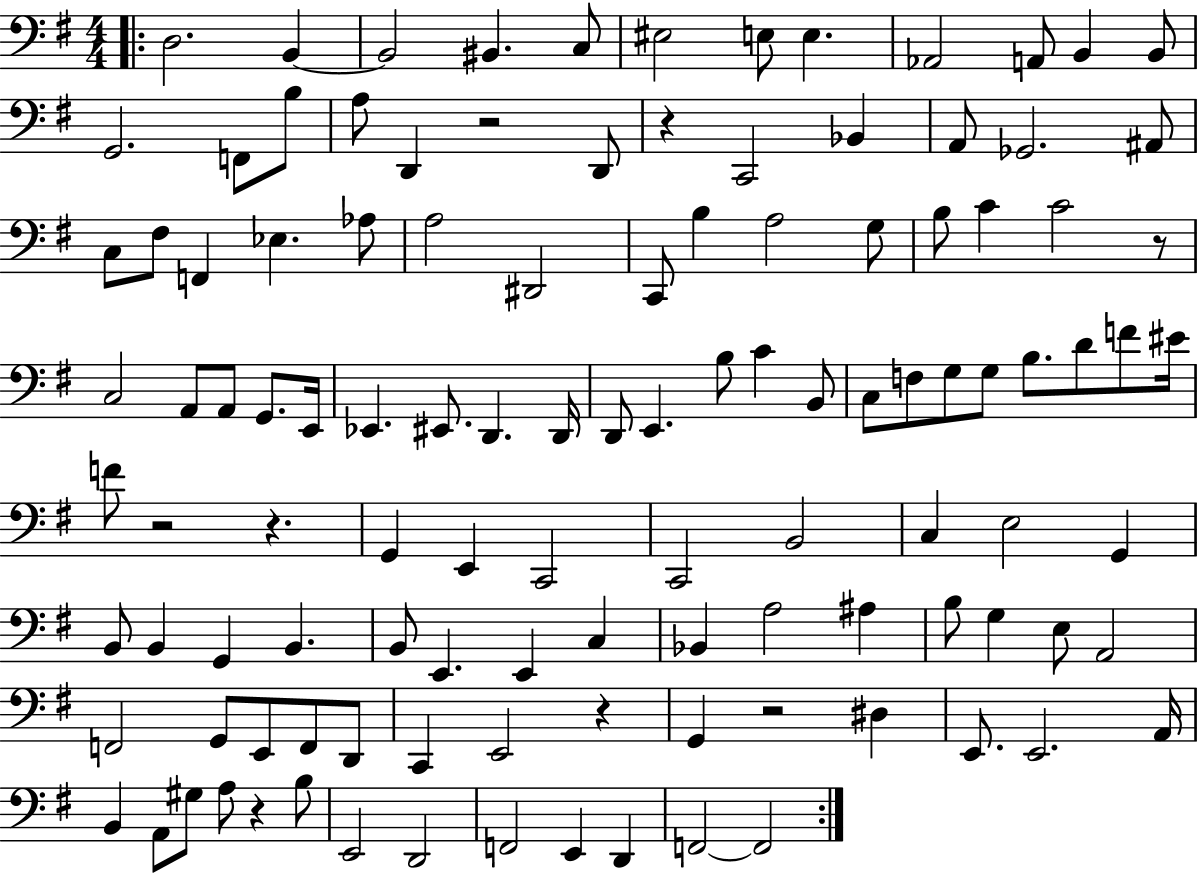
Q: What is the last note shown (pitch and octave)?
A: F2